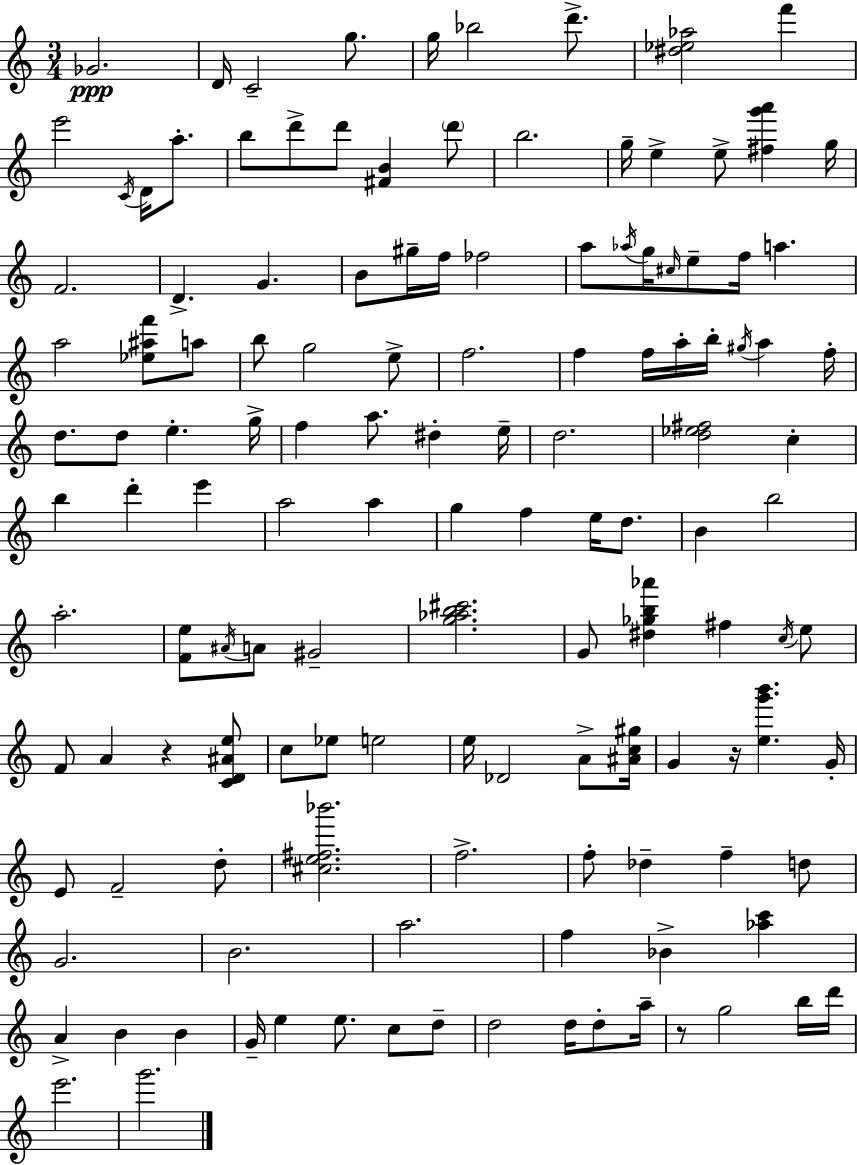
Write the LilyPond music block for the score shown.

{
  \clef treble
  \numericTimeSignature
  \time 3/4
  \key a \minor
  ges'2.\ppp | d'16 c'2-- g''8. | g''16 bes''2 d'''8.-> | <dis'' ees'' aes''>2 f'''4 | \break e'''2 \acciaccatura { c'16 } d'16 a''8.-. | b''8 d'''8-> d'''8 <fis' b'>4 \parenthesize d'''8 | b''2. | g''16-- e''4-> e''8-> <fis'' g''' a'''>4 g''16 | \break f'2. | d'4.-> g'4. | b'8 gis''16-- f''16 fes''2 | a''8 \acciaccatura { aes''16 } g''16 \grace { cis''16 } e''8-- f''16 a''4. | \break a''2 <ees'' ais'' f'''>8 a''8 | b''8 g''2 e''8-> | f''2. | f''4 f''16 a''16-. b''16-. \acciaccatura { gis''16 } a''4 f''16-. | \break d''8. d''8 e''4.-. g''16-> | f''4 a''8. dis''4-. e''16-- | d''2. | <d'' ees'' fis''>2 c''4-. | \break b''4 d'''4-. e'''4 | a''2 a''4 | g''4 f''4 e''16 d''8. | b'4 b''2 | \break a''2.-. | <f' e''>8 \acciaccatura { ais'16 } a'8 gis'2-- | <g'' aes'' b'' cis'''>2. | g'8 <dis'' ges'' b'' aes'''>4 fis''4 \acciaccatura { c''16 } e''8 | \break f'8 a'4 r4 <c' d' ais' e''>8 | c''8 ees''8 e''2 | e''16 des'2 a'8-> <ais' c'' gis''>16 | g'4 r16 <e'' g''' b'''>4. g'16-. | \break e'8 f'2-- d''8-. | <cis'' e'' fis'' bes'''>2. | f''2.-> | f''8-. des''4-- f''4-- d''8 | \break g'2. | b'2. | a''2. | f''4 bes'4-> <aes'' c'''>4 | \break a'4-> b'4 b'4 | g'16-- e''4 e''8. c''8 d''8-- | d''2 d''16 d''8-. a''16-- | r8 g''2 b''16 d'''16 | \break e'''2. | g'''2. | \bar "|."
}